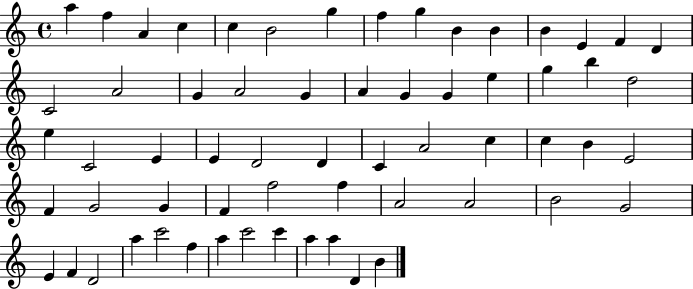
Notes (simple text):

A5/q F5/q A4/q C5/q C5/q B4/h G5/q F5/q G5/q B4/q B4/q B4/q E4/q F4/q D4/q C4/h A4/h G4/q A4/h G4/q A4/q G4/q G4/q E5/q G5/q B5/q D5/h E5/q C4/h E4/q E4/q D4/h D4/q C4/q A4/h C5/q C5/q B4/q E4/h F4/q G4/h G4/q F4/q F5/h F5/q A4/h A4/h B4/h G4/h E4/q F4/q D4/h A5/q C6/h F5/q A5/q C6/h C6/q A5/q A5/q D4/q B4/q